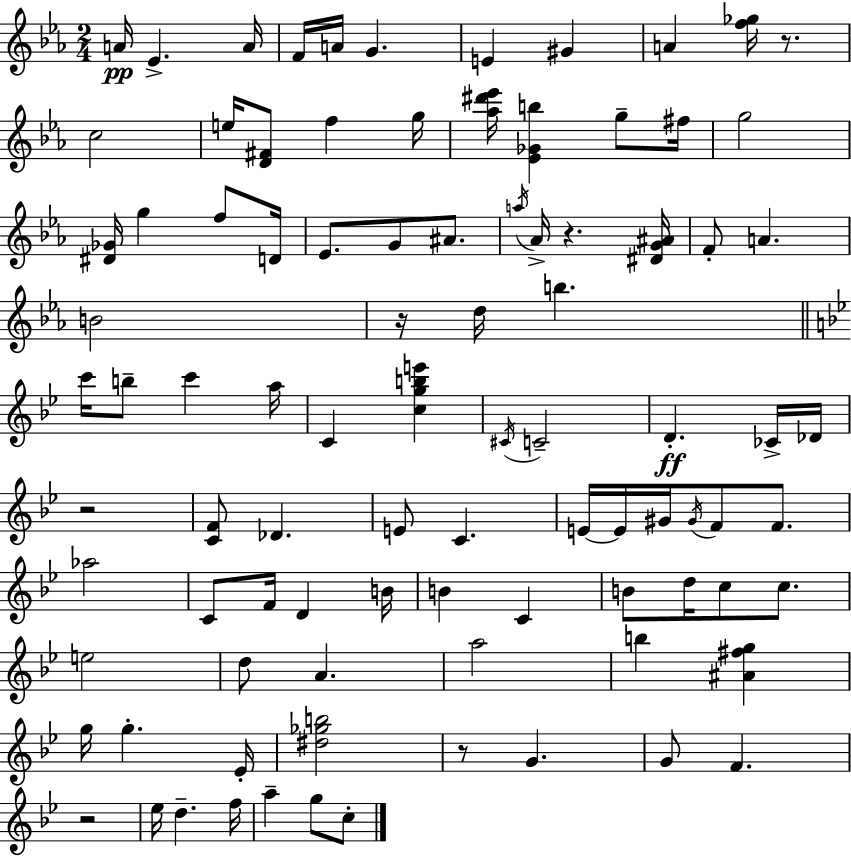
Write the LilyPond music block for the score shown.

{
  \clef treble
  \numericTimeSignature
  \time 2/4
  \key c \minor
  a'16\pp ees'4.-> a'16 | f'16 a'16 g'4. | e'4 gis'4 | a'4 <f'' ges''>16 r8. | \break c''2 | e''16 <d' fis'>8 f''4 g''16 | <aes'' dis''' ees'''>16 <ees' ges' b''>4 g''8-- fis''16 | g''2 | \break <dis' ges'>16 g''4 f''8 d'16 | ees'8. g'8 ais'8. | \acciaccatura { a''16 } aes'16-> r4. <dis' g' ais'>16 | f'8-. a'4. | \break b'2 | r16 d''16 b''4. | \bar "||" \break \key bes \major c'''16 b''8-- c'''4 a''16 | c'4 <c'' g'' b'' e'''>4 | \acciaccatura { cis'16 } c'2-- | d'4.-.\ff ces'16-> des'16 | \break r2 | <c' f'>8 des'4. | e'8 c'4. | e'16~ e'16 gis'16 \acciaccatura { gis'16 } f'8 f'8. | \break aes''2 | c'8 f'16 d'4 b'16 | b'4 c'4 | b'8 d''16 c''8 c''8. | \break e''2 | d''8 a'4. | a''2 | b''4 <ais' fis'' g''>4 | \break g''16 g''4.-. ees'16-. | <dis'' ges'' b''>2 | r8 g'4. | g'8 f'4. | \break r2 | ees''16 d''4.-- f''16 | a''4-- g''8 c''8-. | \bar "|."
}